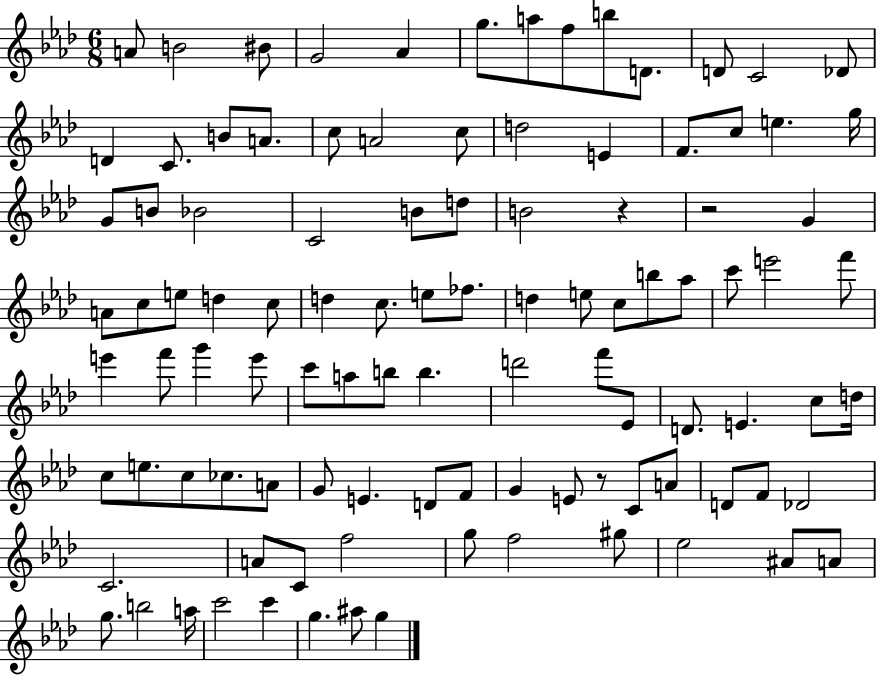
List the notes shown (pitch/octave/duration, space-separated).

A4/e B4/h B#4/e G4/h Ab4/q G5/e. A5/e F5/e B5/e D4/e. D4/e C4/h Db4/e D4/q C4/e. B4/e A4/e. C5/e A4/h C5/e D5/h E4/q F4/e. C5/e E5/q. G5/s G4/e B4/e Bb4/h C4/h B4/e D5/e B4/h R/q R/h G4/q A4/e C5/e E5/e D5/q C5/e D5/q C5/e. E5/e Fb5/e. D5/q E5/e C5/e B5/e Ab5/e C6/e E6/h F6/e E6/q F6/e G6/q E6/e C6/e A5/e B5/e B5/q. D6/h F6/e Eb4/e D4/e. E4/q. C5/e D5/s C5/e E5/e. C5/e Cb5/e. A4/e G4/e E4/q. D4/e F4/e G4/q E4/e R/e C4/e A4/e D4/e F4/e Db4/h C4/h. A4/e C4/e F5/h G5/e F5/h G#5/e Eb5/h A#4/e A4/e G5/e. B5/h A5/s C6/h C6/q G5/q. A#5/e G5/q